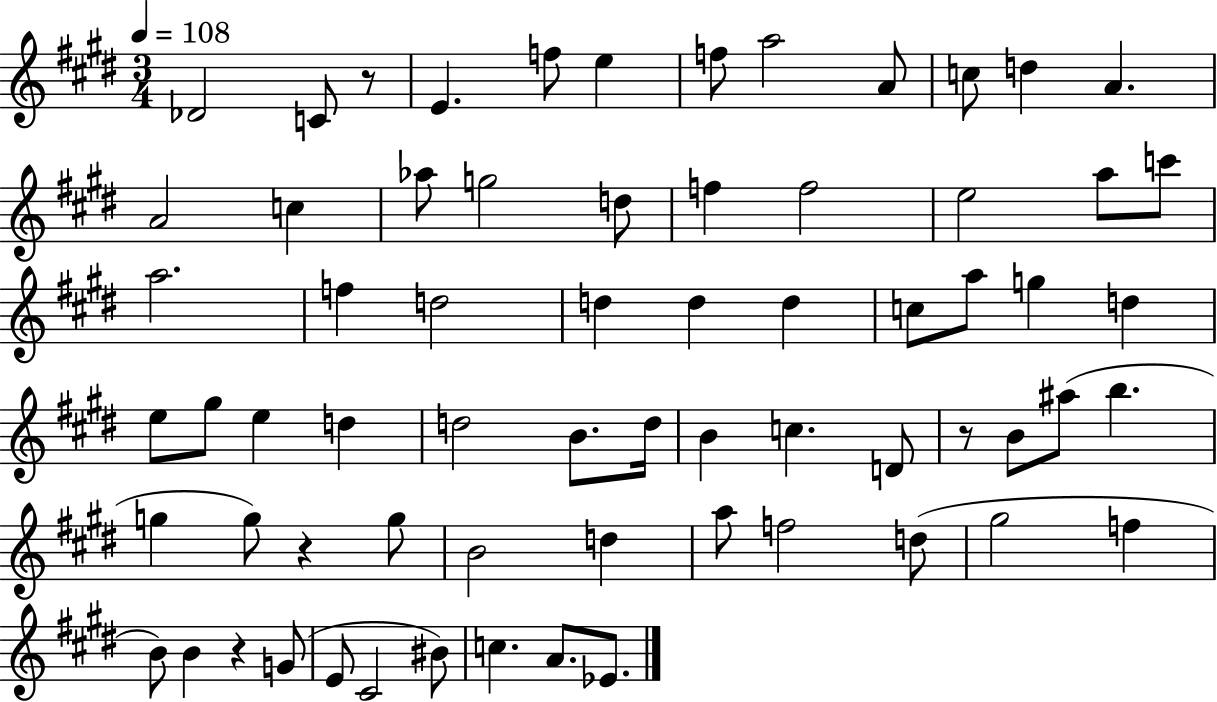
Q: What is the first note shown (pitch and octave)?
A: Db4